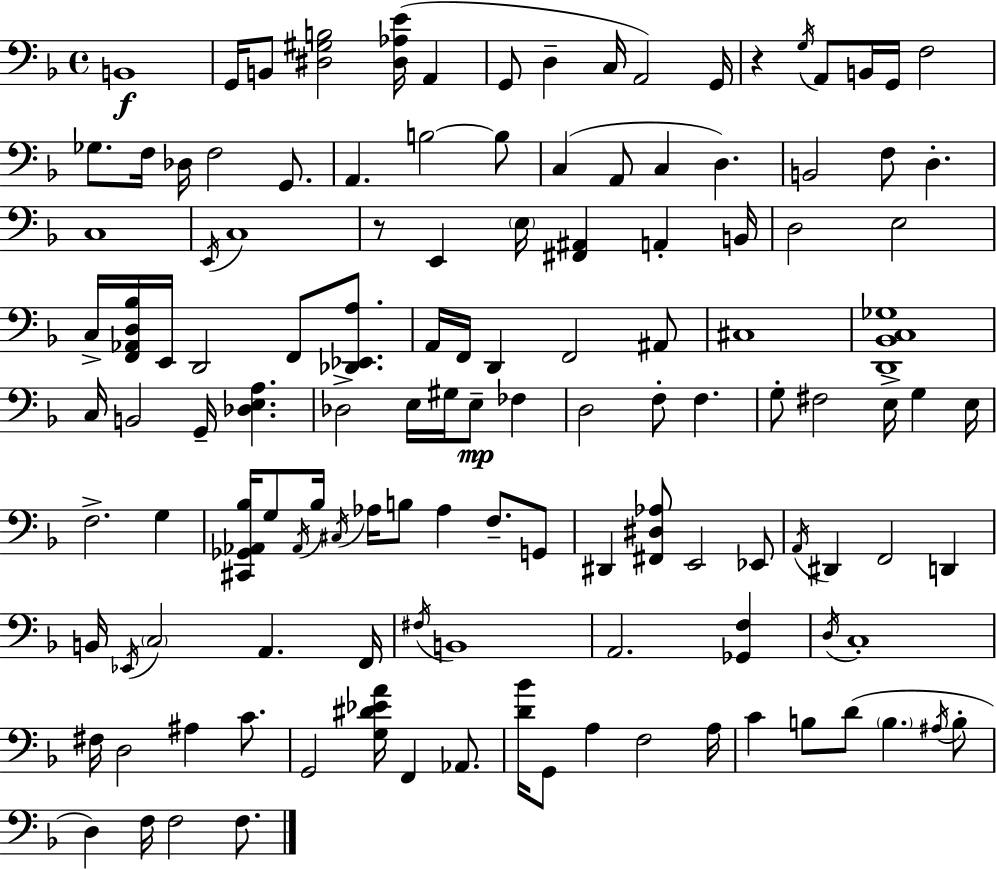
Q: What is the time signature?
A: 4/4